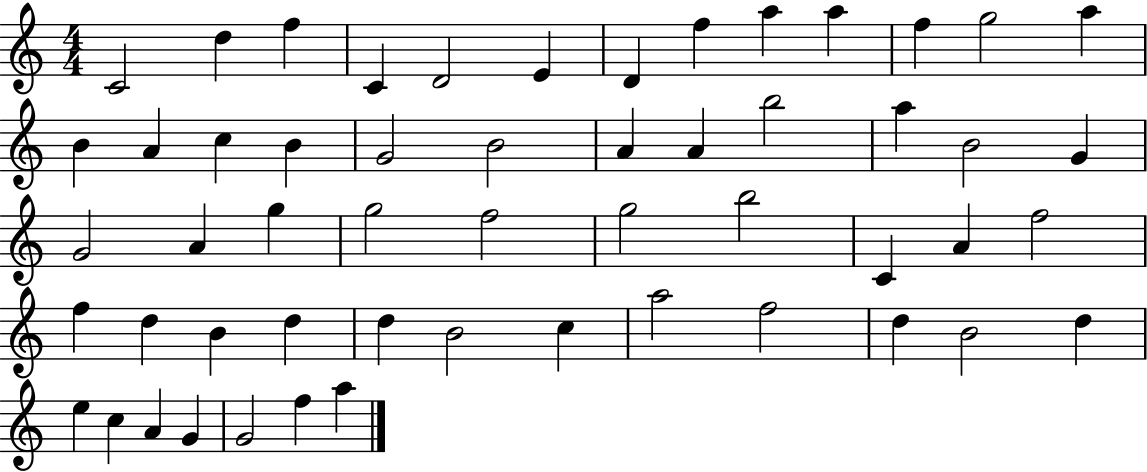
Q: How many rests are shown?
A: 0